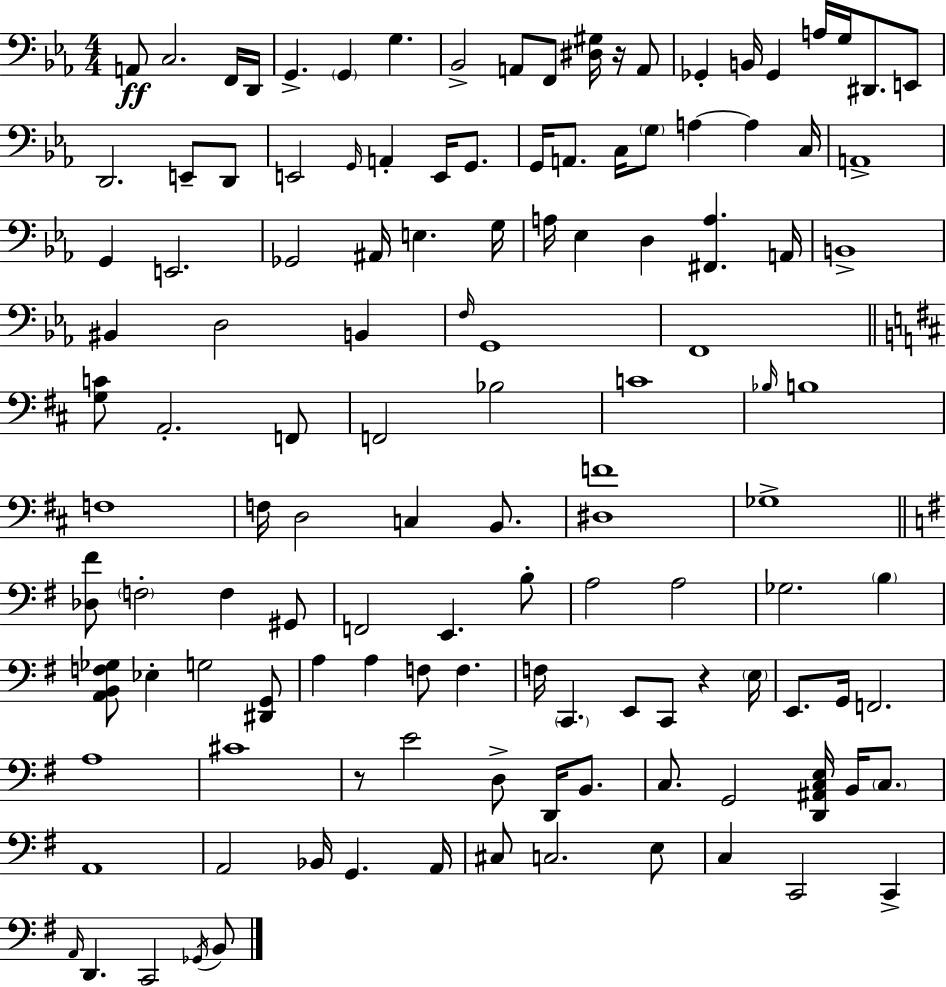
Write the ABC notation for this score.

X:1
T:
M:4/4
L:1/8
K:Cm clef=bass
!ff!=A,, C,6 F,,/2 D,,/2 | !accent!G,,3 G,,2 G,3 | !accent!B,,4 =A,, F,, [^D,^G,]/2 z/2 =A,, | ._G,,2 =B,,/2 _G,,2 =A,/2 =G,/2 ^D,,3/2 =E,, |
D,,6 !tenuto!=E,, D,, | =E,,4 {G,,/2} .=A,,2 =E,,/2 G,,3/2 | G,,/2 =A,,3/2 C,/2 G, =A,2- =A,2 C,/2 | !accent!=A,,8 |
G,,2 =E,,6 | _G,,4 ^A,,/2 =E,3 =G,/2 | =A,/2 E,2 D,2 [^F,,=A,]3 =A,,/2 | !accent!=B,,8 |
^B,,2 D,4 =B,,2 | {F,/2} G,,8 | F,,8 ||
K:Bm clef=bass
[G,=C] .A,,6 =F,, | =F,,4 _B,4 | =C8 | {_B,/2} =B,8 |
=F,8 | =F,/2 D,4 =C,2 B,,3/2 | [^D,=F]8 | !accent!_G,8 ||
K:G clef=bass
[_D,F] .=F,4 =F,2 ^G,, | =F,,4 E,,3 .B, | A,4 A,4 | _G,6 B,2 |
[A,,B,,=F,_G,] ._E,2 =G,4 [^D,,=G,,] | A,2 A,2 =F, =F,3 | =F,/2 C,,3 E,, C,, z2 E,/2 | E,,3/2 G,,/2 =F,,6 |
A,8 | ^C8 | z E4 !accent!D, D,,/2 B,,3/2 | C,3/2 G,,4 [D,,^A,,C,E,]/2 B,,/2 C,3/2 |
A,,8 | A,,4 _B,,/2 G,,3 A,,/2 | ^C, =C,6 E, | C,2 C,,4 !accent!C,,2 |
{A,,/2} D,,3 C,,4 {/_G,,/2} B,, |]